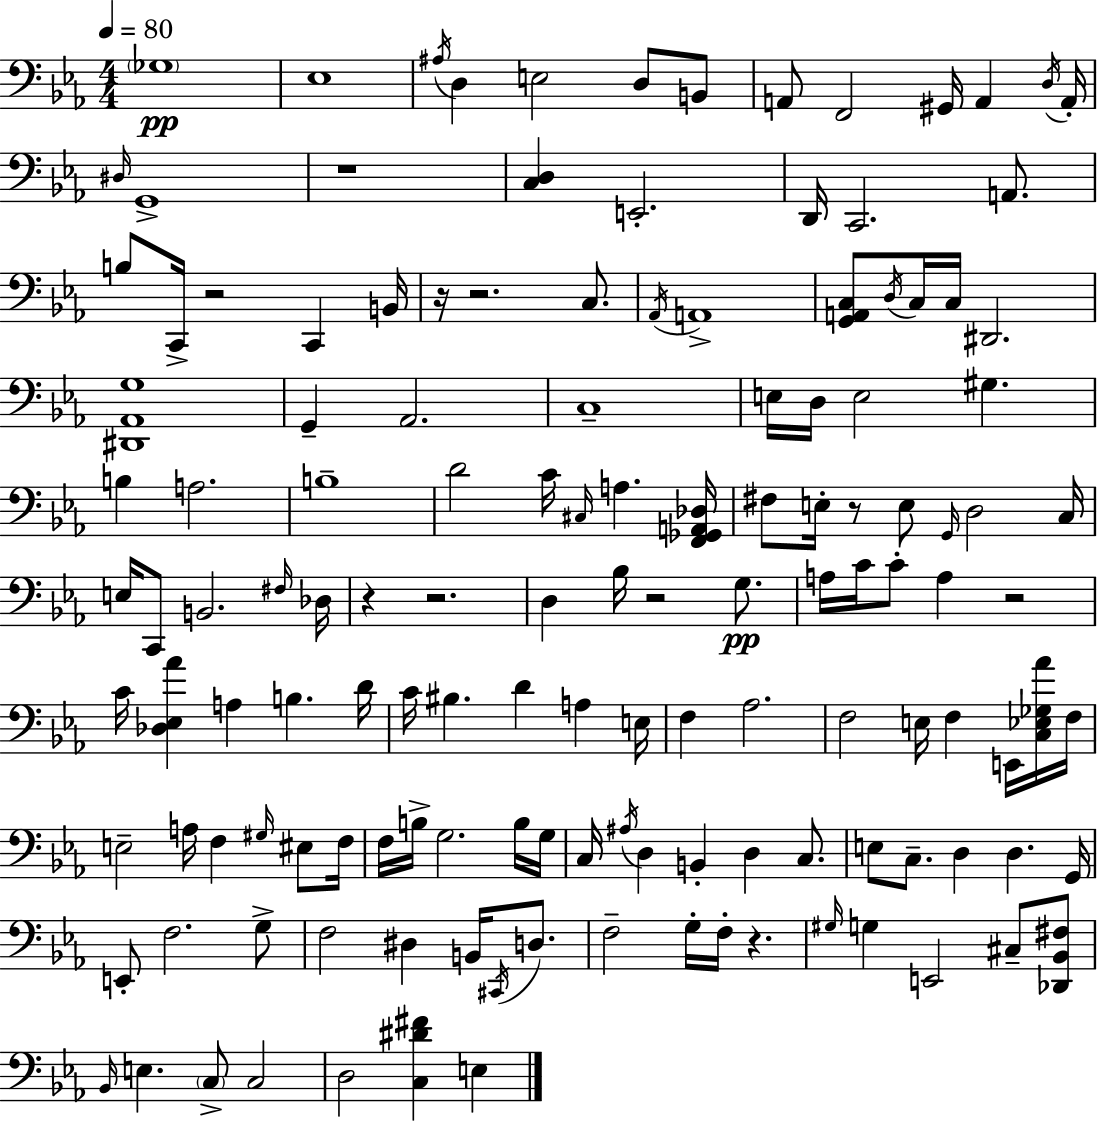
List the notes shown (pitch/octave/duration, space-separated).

Gb3/w Eb3/w {A#3/s} D3/q E3/h D3/e B2/e A2/e F2/h G#2/s A2/q {D3/s} A2/s {D#3/s} G2/w R/w [C3,D3]/q E2/h. D2/s C2/h. A2/e. B3/e C2/s R/h C2/q B2/s R/s R/h. C3/e. {Ab2/s} A2/w [G2,A2,C3]/e {D3/s} C3/s C3/s D#2/h. [D#2,Ab2,G3]/w G2/q Ab2/h. C3/w E3/s D3/s E3/h G#3/q. B3/q A3/h. B3/w D4/h C4/s {C#3/s} A3/q. [F2,Gb2,A2,Db3]/s F#3/e E3/s R/e E3/e {G2/s} D3/h C3/s E3/s C2/e B2/h. {F#3/s} Db3/s R/q R/h. D3/q Bb3/s R/h G3/e. A3/s C4/s C4/e A3/q R/h C4/s [Db3,Eb3,Ab4]/q A3/q B3/q. D4/s C4/s B#3/q. D4/q A3/q E3/s F3/q Ab3/h. F3/h E3/s F3/q E2/s [C3,Eb3,Gb3,Ab4]/s F3/s E3/h A3/s F3/q {G#3/s} E#3/e F3/s F3/s B3/s G3/h. B3/s G3/s C3/s {A#3/s} D3/q B2/q D3/q C3/e. E3/e C3/e. D3/q D3/q. G2/s E2/e F3/h. G3/e F3/h D#3/q B2/s {C#2/s} D3/e. F3/h G3/s F3/s R/q. {G#3/s} G3/q E2/h C#3/e [Db2,Bb2,F#3]/e {Bb2/s} E3/q. C3/e C3/h D3/h [C3,D#4,F#4]/q E3/q